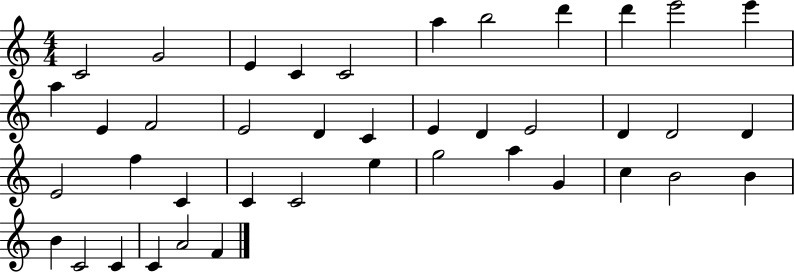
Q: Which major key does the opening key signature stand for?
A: C major